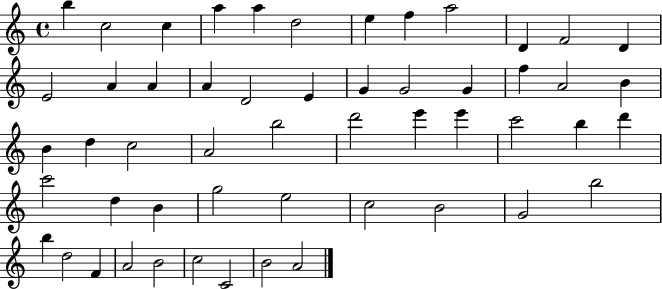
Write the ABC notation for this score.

X:1
T:
M:C
L:1/8
K:C
b2 c4 c2 | a2 a2 d4 | e2 f2 a4 | D2 F4 D2 |
E4 A2 A2 | A2 D4 E2 | G2 G4 G2 | f2 A4 B2 |
B2 d2 c4 | A4 b4 | d'4 e'2 e'2 | c'4 b2 d'2 |
c'4 d2 B2 | g4 e4 | c4 B4 | G4 b4 |
b2 d4 F2 | A4 B4 | c4 C4 | B4 A4 |]